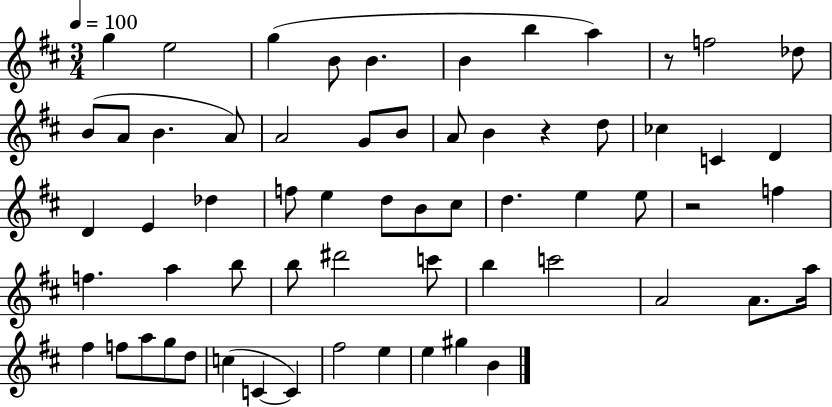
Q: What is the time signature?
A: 3/4